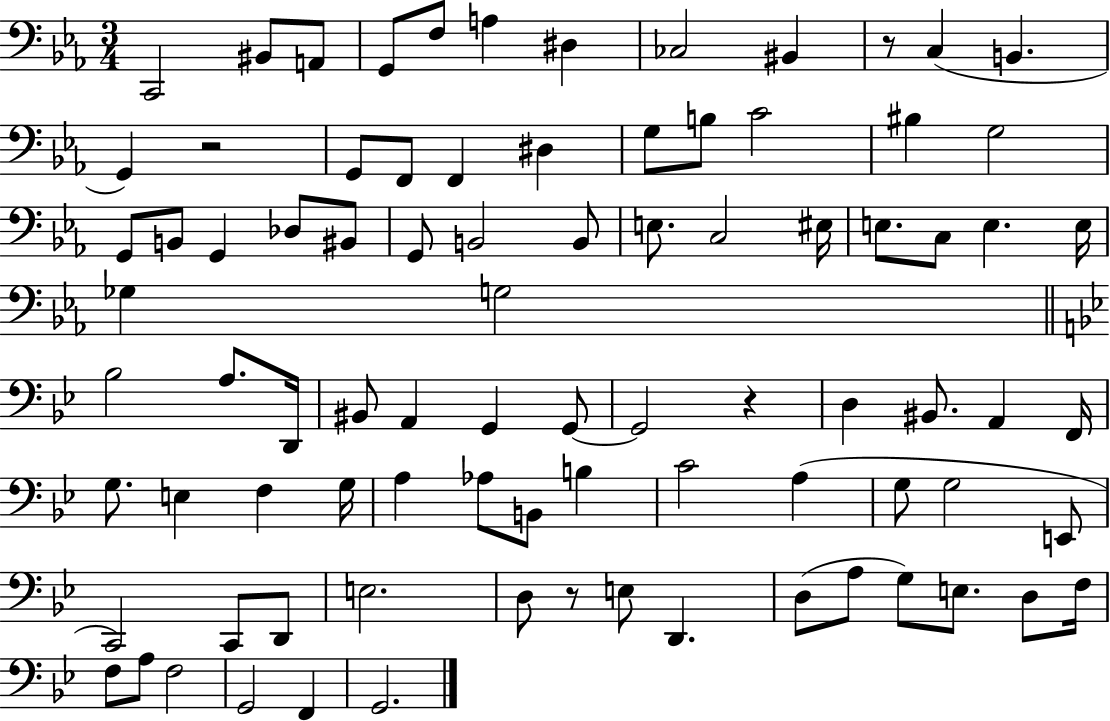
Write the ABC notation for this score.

X:1
T:
M:3/4
L:1/8
K:Eb clef=bass
C,,4 ^B,, =A,, | G,, F, =A,2 ^D,2 | _C,4 ^B,,2 | z (C,2 =B,,3 |
G,,2) z4 | G,, F,, F,,2 ^D,2 | G, =B, C4 | ^B,2 G,4 |
G,, =B,, G,,2 _D, ^B,, | G,, =B,,4 =B,, | =E,3/2 C,4 ^E,/2 | =E,3/2 C, =E,3 =E,/2 |
_G,2 =G,4 ||
K:Bb clef=bass
B,4 A,3/2 D,,/2 | ^B,, A,,2 G,,2 G,,- | G,,4 z2 | D,2 ^B,,3/2 A,,2 F,,/2 |
G,3/2 =E,2 F,2 G,/2 | A,2 _A, =B,, =B,2 | C4 (A,2 | G, G,4 =E,, |
C,,4) C,, D,, | =E,6 | D, z =E, D,,3 | (D, A, G,) =E,3/2 D, F,/2 |
F, A, F,4 | G,,4 F,,2 | G,,6 |]